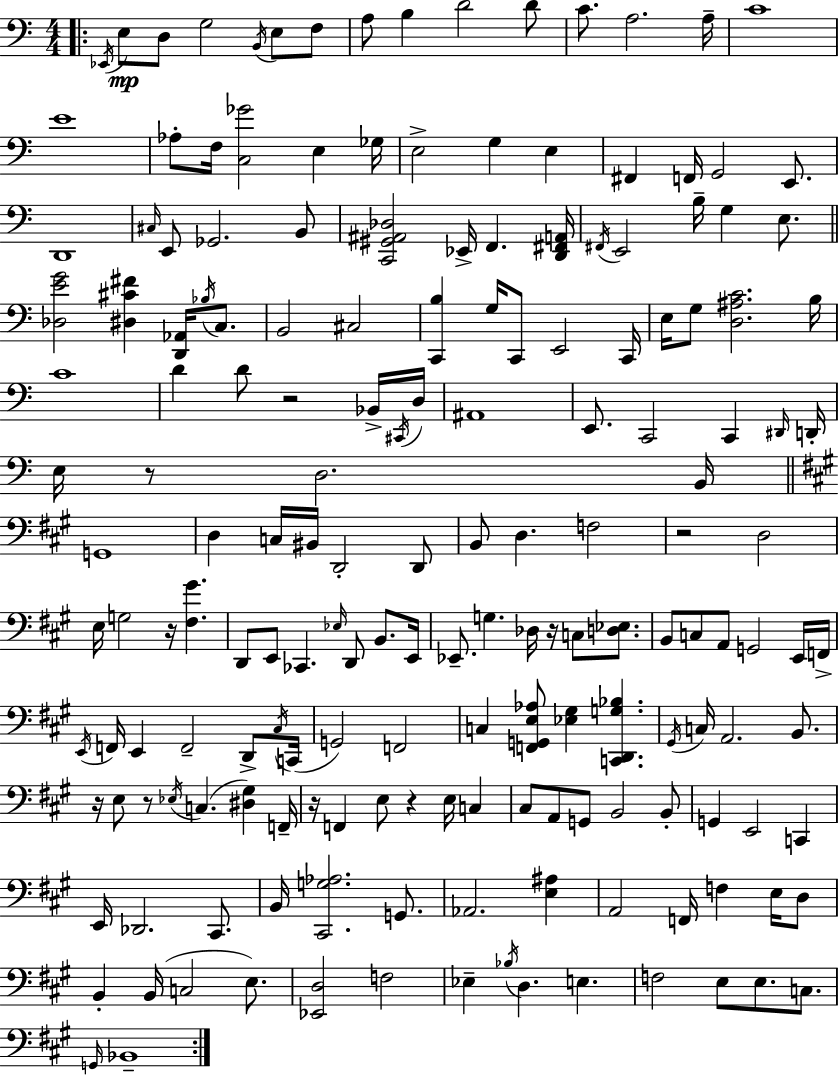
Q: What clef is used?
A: bass